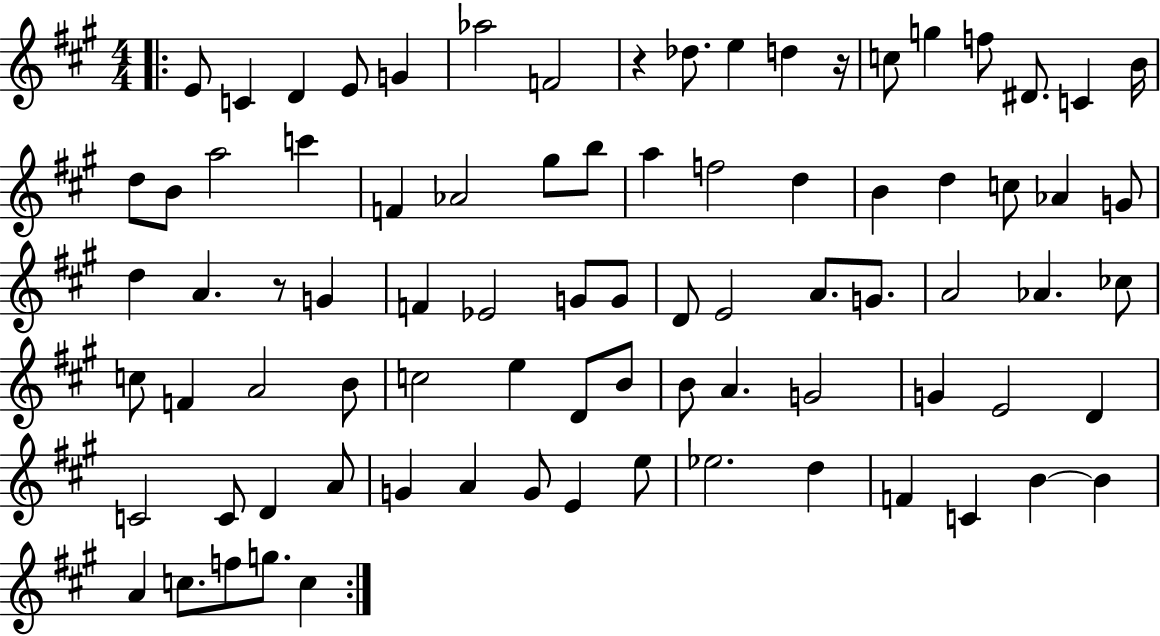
E4/e C4/q D4/q E4/e G4/q Ab5/h F4/h R/q Db5/e. E5/q D5/q R/s C5/e G5/q F5/e D#4/e. C4/q B4/s D5/e B4/e A5/h C6/q F4/q Ab4/h G#5/e B5/e A5/q F5/h D5/q B4/q D5/q C5/e Ab4/q G4/e D5/q A4/q. R/e G4/q F4/q Eb4/h G4/e G4/e D4/e E4/h A4/e. G4/e. A4/h Ab4/q. Cb5/e C5/e F4/q A4/h B4/e C5/h E5/q D4/e B4/e B4/e A4/q. G4/h G4/q E4/h D4/q C4/h C4/e D4/q A4/e G4/q A4/q G4/e E4/q E5/e Eb5/h. D5/q F4/q C4/q B4/q B4/q A4/q C5/e. F5/e G5/e. C5/q